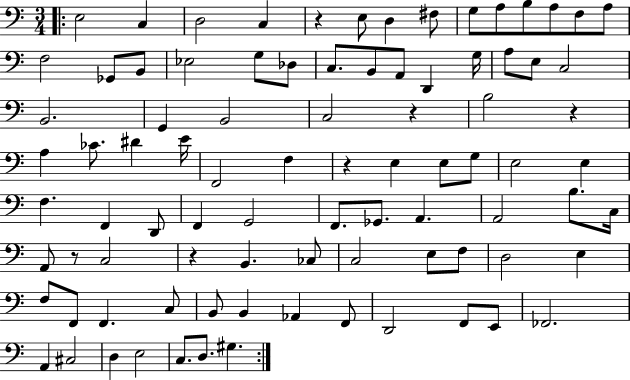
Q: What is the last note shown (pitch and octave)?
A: G#3